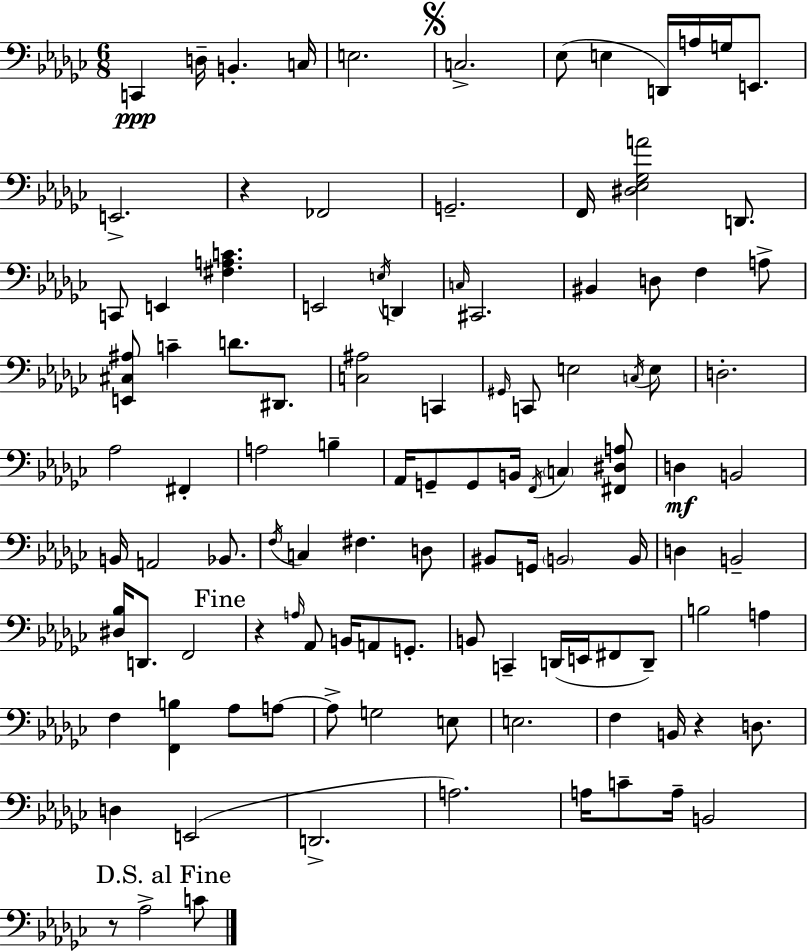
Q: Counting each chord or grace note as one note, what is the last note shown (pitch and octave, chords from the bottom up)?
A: C4